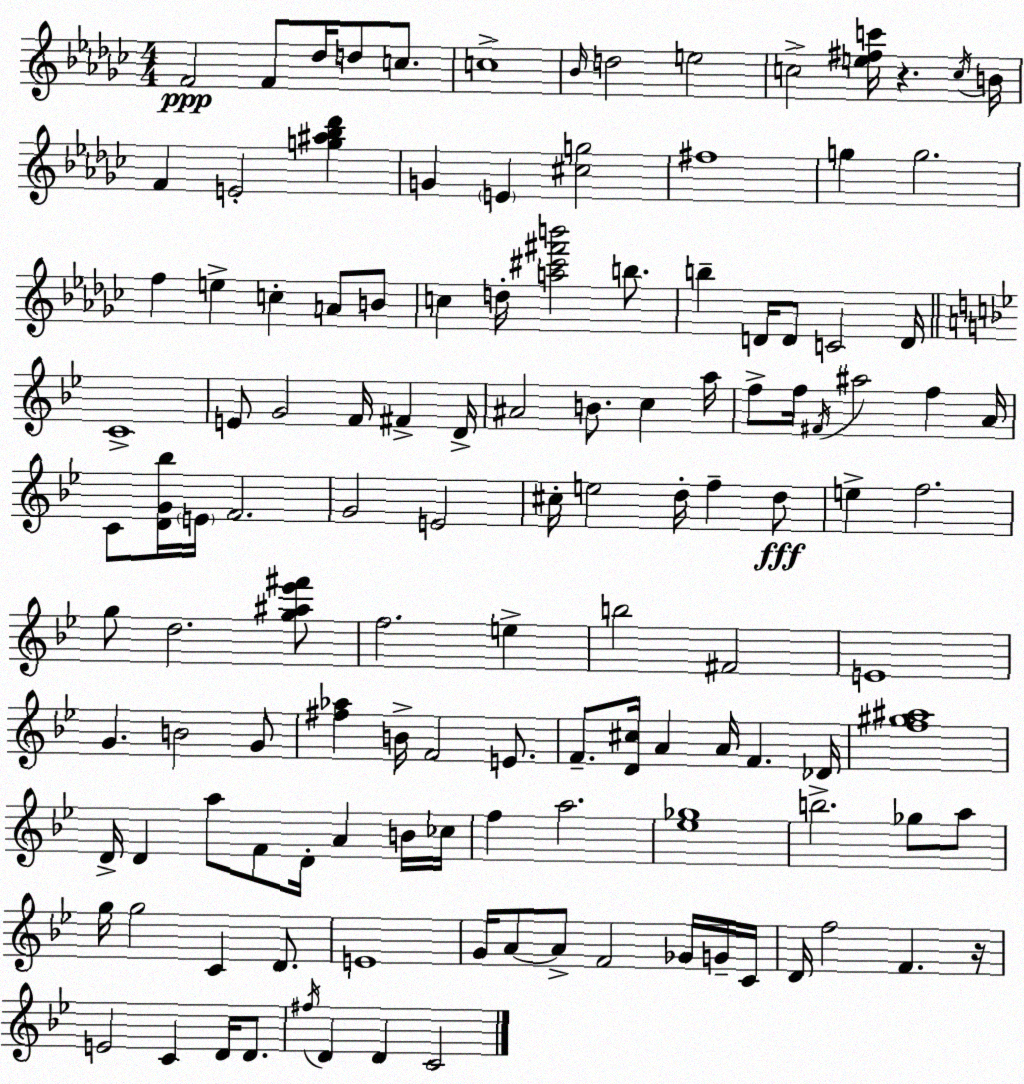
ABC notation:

X:1
T:
M:4/4
L:1/8
K:Ebm
!ppp!F4 F d/2 =d =c3/2 | !accent!=c8 | {B/2} =d4 =e4 | !accent!=c4 [=e^f=c']/2 z3 {/=c/2} =B/2 |
F2 .=E4 [=g^abd']2 | =G2 =E2 [^c=g]4 | ^f8 | =g2 =g6 |
f2 !accent!=e2 .=c2 =A =B | =c2 .=d/2 [=a^c'^f'=b']4 =b3/2 | !tenuto!=b2 =D/2 =D =C4 =D/2 ||
K:Bb
!accent!C8 | =E G4 F/2 !accent!^F2 !accent!D/2 | ^A4 =B3/2 c2 =a/2 | !accent!f f/2 {/^F/2} ^a4 =f2 =A/2 |
C [DGb]/2 =E/2 F6 | G4 =E4 | .^c/2 =e4 .d/2 !tenuto!f2 !fff!d | !accent!=e2 f6 |
g d6 [g^ae'^f'] | f6 !accent!=e2 | =b4 ^F4 | =E8 |
G3 =B4 G | [^f_a]2 !accent!=B/2 =F4 =E3/2 | !tenuto!F3/2 [D^c]/2 A2 A/2 F3 _D/2 | [f^g^a]8 |
!accent!D/2 D2 a F .D/2 A2 =B/2 _c/2 | f2 a6 | [e_g]8 | !accent!=b6 _g a |
g/2 g4 C2 D3/2 | =E8 | G/2 A- !accent!A F4 _G/2 !tenuto!=G/2 C/2 | D/2 f4 F3 z/2 |
=E4 C2 D/2 D3/2 | {/^f/2} D2 D2 C4 |]